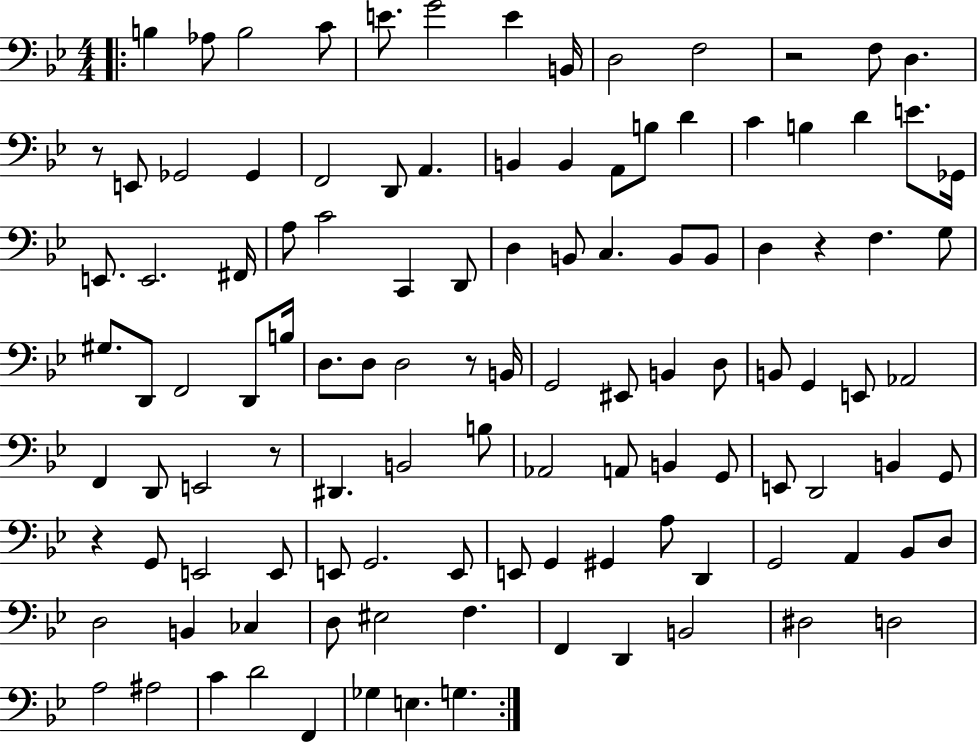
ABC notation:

X:1
T:
M:4/4
L:1/8
K:Bb clef=bass
|: =B,2 _A, =B,4 C | =E3/2 G4 =E2 =B,,/2 | D,4 F,4 | z4 F, D,3 |
z =E,, _G,,4 _G,,2 | F,,4 D,, A,,3 | =B,,2 =B,,2 A,, =B, D2 | C2 =B,2 D2 =E3/2 _G,,/2 |
=E,,3/2 =E,,6 ^F,,/2 | A, C4 C,,2 D,, | D,2 =B,, C,3 =B,, =B,, | D,2 z2 F,3 G, |
^G,3/2 D,, F,,4 D,, =B,/2 | D,3/2 D, D,4 z =B,,/2 | G,,4 ^E,, =B,,2 D, | =B,, G,,2 =E,, _A,,4 |
F,,2 D,, =E,,4 z | ^D,,3 =B,,4 =B, | _A,,4 =A,, =B,,2 G,, | =E,, D,,4 =B,,2 G,, |
z2 G,, =E,,4 =E,, | =E,, G,,6 =E,, | =E,, G,,2 ^G,,2 A, D,,2 | G,,4 A,,2 B,, D, |
D,4 =B,,2 _C,2 | D, ^E,4 F,3 | F,,2 D,,2 =B,,4 | ^D,4 =D,4 |
A,4 ^A,4 | C2 D4 F,,2 | _G,2 =E,3 =G,3 :|